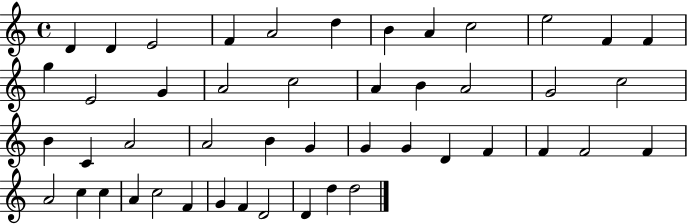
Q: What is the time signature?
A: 4/4